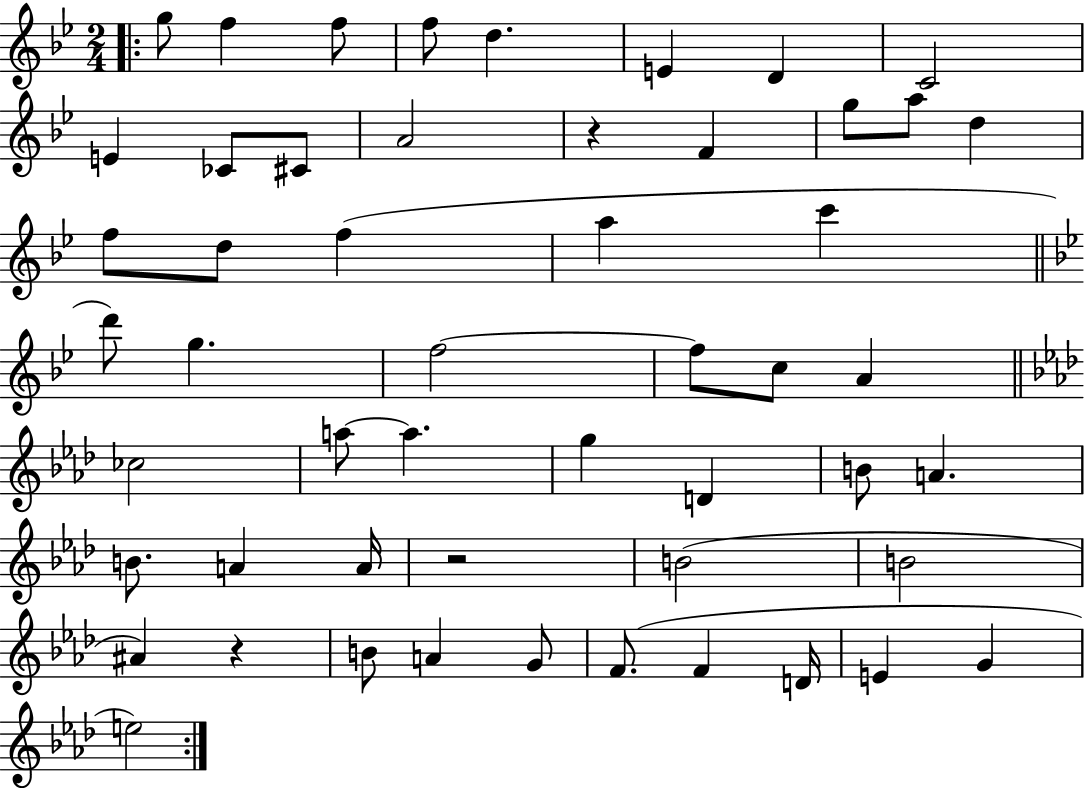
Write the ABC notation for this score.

X:1
T:
M:2/4
L:1/8
K:Bb
|: g f2 f | f d3 | =E2 D2 | C4 |
=E2 _C ^C | A4 | z2 F2 | g a d2 |
f d (f2 | a2 c'2 ||
K:Bb
d') g3 | f4- | f c A2 ||
K:Ab
_c4 | =a- =a3 | g2 =D2 | =B =A3 |
=B3/2 =A2 =A/2 | z4 | (=B4 | =B4 |
^A2) z2 | =B =A2 G | (F3/2 F2 =D/2 | =E2 G2 |
=e4) :|